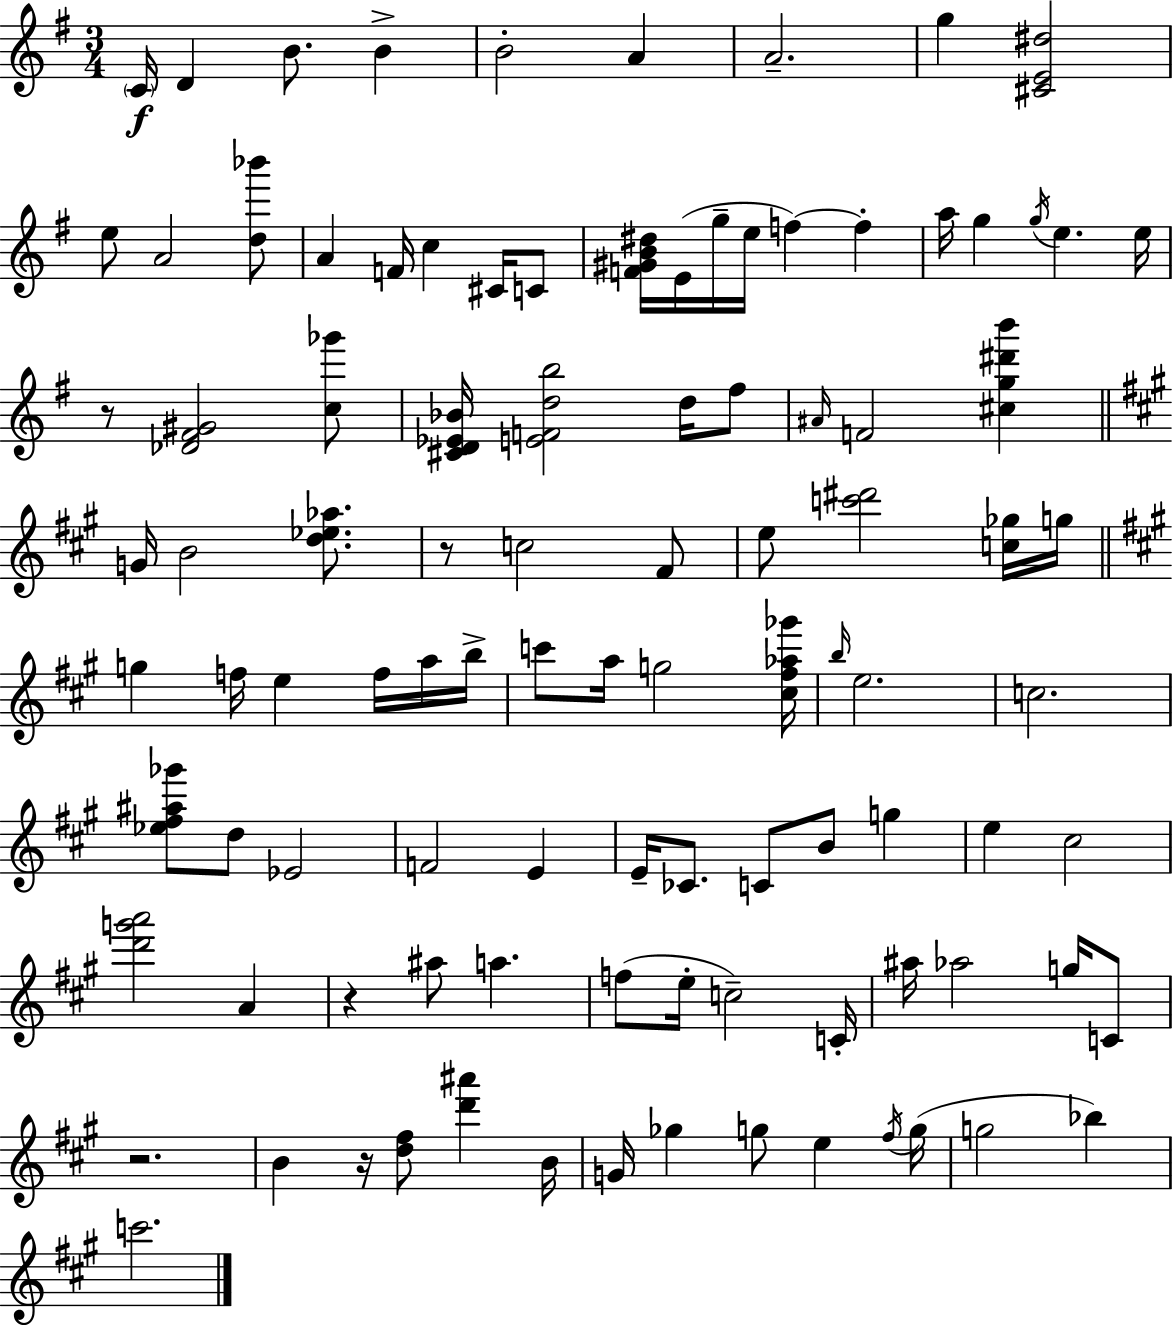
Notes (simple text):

C4/s D4/q B4/e. B4/q B4/h A4/q A4/h. G5/q [C#4,E4,D#5]/h E5/e A4/h [D5,Bb6]/e A4/q F4/s C5/q C#4/s C4/e [F4,G#4,B4,D#5]/s E4/s G5/s E5/s F5/q F5/q A5/s G5/q {G5/s} E5/q. E5/s R/e [Db4,F#4,G#4]/h [C5,Gb6]/e [C#4,D4,Eb4,Bb4]/s [E4,F4,D5,B5]/h D5/s F#5/e {A#4/s} F4/h [C#5,G5,D#6,B6]/q G4/s B4/h [D5,Eb5,Ab5]/e. R/e C5/h F#4/e E5/e [C6,D#6]/h [C5,Gb5]/s G5/s G5/q F5/s E5/q F5/s A5/s B5/s C6/e A5/s G5/h [C#5,F#5,Ab5,Gb6]/s {B5/s} E5/h. C5/h. [Eb5,F#5,A#5,Gb6]/e D5/e Eb4/h F4/h E4/q E4/s Cb4/e. C4/e B4/e G5/q E5/q C#5/h [D6,G6,A6]/h A4/q R/q A#5/e A5/q. F5/e E5/s C5/h C4/s A#5/s Ab5/h G5/s C4/e R/h. B4/q R/s [D5,F#5]/e [D6,A#6]/q B4/s G4/s Gb5/q G5/e E5/q {F#5/s} G5/s G5/h Bb5/q C6/h.